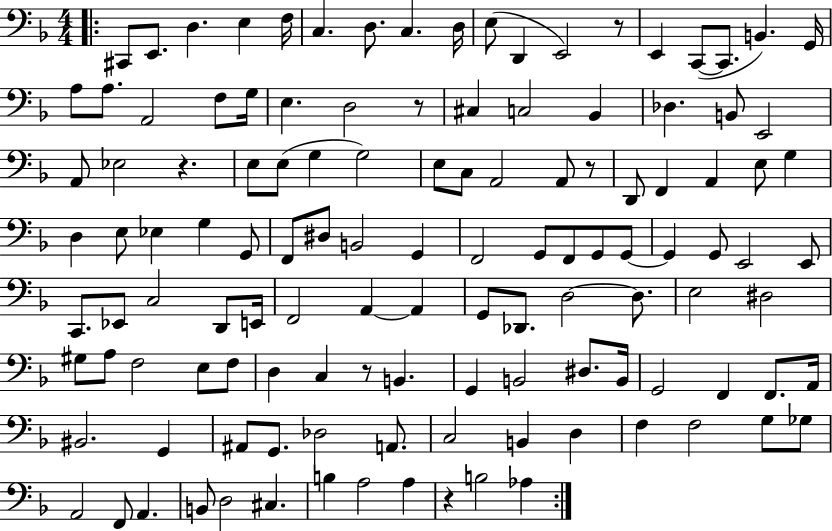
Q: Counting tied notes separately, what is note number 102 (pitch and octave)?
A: D3